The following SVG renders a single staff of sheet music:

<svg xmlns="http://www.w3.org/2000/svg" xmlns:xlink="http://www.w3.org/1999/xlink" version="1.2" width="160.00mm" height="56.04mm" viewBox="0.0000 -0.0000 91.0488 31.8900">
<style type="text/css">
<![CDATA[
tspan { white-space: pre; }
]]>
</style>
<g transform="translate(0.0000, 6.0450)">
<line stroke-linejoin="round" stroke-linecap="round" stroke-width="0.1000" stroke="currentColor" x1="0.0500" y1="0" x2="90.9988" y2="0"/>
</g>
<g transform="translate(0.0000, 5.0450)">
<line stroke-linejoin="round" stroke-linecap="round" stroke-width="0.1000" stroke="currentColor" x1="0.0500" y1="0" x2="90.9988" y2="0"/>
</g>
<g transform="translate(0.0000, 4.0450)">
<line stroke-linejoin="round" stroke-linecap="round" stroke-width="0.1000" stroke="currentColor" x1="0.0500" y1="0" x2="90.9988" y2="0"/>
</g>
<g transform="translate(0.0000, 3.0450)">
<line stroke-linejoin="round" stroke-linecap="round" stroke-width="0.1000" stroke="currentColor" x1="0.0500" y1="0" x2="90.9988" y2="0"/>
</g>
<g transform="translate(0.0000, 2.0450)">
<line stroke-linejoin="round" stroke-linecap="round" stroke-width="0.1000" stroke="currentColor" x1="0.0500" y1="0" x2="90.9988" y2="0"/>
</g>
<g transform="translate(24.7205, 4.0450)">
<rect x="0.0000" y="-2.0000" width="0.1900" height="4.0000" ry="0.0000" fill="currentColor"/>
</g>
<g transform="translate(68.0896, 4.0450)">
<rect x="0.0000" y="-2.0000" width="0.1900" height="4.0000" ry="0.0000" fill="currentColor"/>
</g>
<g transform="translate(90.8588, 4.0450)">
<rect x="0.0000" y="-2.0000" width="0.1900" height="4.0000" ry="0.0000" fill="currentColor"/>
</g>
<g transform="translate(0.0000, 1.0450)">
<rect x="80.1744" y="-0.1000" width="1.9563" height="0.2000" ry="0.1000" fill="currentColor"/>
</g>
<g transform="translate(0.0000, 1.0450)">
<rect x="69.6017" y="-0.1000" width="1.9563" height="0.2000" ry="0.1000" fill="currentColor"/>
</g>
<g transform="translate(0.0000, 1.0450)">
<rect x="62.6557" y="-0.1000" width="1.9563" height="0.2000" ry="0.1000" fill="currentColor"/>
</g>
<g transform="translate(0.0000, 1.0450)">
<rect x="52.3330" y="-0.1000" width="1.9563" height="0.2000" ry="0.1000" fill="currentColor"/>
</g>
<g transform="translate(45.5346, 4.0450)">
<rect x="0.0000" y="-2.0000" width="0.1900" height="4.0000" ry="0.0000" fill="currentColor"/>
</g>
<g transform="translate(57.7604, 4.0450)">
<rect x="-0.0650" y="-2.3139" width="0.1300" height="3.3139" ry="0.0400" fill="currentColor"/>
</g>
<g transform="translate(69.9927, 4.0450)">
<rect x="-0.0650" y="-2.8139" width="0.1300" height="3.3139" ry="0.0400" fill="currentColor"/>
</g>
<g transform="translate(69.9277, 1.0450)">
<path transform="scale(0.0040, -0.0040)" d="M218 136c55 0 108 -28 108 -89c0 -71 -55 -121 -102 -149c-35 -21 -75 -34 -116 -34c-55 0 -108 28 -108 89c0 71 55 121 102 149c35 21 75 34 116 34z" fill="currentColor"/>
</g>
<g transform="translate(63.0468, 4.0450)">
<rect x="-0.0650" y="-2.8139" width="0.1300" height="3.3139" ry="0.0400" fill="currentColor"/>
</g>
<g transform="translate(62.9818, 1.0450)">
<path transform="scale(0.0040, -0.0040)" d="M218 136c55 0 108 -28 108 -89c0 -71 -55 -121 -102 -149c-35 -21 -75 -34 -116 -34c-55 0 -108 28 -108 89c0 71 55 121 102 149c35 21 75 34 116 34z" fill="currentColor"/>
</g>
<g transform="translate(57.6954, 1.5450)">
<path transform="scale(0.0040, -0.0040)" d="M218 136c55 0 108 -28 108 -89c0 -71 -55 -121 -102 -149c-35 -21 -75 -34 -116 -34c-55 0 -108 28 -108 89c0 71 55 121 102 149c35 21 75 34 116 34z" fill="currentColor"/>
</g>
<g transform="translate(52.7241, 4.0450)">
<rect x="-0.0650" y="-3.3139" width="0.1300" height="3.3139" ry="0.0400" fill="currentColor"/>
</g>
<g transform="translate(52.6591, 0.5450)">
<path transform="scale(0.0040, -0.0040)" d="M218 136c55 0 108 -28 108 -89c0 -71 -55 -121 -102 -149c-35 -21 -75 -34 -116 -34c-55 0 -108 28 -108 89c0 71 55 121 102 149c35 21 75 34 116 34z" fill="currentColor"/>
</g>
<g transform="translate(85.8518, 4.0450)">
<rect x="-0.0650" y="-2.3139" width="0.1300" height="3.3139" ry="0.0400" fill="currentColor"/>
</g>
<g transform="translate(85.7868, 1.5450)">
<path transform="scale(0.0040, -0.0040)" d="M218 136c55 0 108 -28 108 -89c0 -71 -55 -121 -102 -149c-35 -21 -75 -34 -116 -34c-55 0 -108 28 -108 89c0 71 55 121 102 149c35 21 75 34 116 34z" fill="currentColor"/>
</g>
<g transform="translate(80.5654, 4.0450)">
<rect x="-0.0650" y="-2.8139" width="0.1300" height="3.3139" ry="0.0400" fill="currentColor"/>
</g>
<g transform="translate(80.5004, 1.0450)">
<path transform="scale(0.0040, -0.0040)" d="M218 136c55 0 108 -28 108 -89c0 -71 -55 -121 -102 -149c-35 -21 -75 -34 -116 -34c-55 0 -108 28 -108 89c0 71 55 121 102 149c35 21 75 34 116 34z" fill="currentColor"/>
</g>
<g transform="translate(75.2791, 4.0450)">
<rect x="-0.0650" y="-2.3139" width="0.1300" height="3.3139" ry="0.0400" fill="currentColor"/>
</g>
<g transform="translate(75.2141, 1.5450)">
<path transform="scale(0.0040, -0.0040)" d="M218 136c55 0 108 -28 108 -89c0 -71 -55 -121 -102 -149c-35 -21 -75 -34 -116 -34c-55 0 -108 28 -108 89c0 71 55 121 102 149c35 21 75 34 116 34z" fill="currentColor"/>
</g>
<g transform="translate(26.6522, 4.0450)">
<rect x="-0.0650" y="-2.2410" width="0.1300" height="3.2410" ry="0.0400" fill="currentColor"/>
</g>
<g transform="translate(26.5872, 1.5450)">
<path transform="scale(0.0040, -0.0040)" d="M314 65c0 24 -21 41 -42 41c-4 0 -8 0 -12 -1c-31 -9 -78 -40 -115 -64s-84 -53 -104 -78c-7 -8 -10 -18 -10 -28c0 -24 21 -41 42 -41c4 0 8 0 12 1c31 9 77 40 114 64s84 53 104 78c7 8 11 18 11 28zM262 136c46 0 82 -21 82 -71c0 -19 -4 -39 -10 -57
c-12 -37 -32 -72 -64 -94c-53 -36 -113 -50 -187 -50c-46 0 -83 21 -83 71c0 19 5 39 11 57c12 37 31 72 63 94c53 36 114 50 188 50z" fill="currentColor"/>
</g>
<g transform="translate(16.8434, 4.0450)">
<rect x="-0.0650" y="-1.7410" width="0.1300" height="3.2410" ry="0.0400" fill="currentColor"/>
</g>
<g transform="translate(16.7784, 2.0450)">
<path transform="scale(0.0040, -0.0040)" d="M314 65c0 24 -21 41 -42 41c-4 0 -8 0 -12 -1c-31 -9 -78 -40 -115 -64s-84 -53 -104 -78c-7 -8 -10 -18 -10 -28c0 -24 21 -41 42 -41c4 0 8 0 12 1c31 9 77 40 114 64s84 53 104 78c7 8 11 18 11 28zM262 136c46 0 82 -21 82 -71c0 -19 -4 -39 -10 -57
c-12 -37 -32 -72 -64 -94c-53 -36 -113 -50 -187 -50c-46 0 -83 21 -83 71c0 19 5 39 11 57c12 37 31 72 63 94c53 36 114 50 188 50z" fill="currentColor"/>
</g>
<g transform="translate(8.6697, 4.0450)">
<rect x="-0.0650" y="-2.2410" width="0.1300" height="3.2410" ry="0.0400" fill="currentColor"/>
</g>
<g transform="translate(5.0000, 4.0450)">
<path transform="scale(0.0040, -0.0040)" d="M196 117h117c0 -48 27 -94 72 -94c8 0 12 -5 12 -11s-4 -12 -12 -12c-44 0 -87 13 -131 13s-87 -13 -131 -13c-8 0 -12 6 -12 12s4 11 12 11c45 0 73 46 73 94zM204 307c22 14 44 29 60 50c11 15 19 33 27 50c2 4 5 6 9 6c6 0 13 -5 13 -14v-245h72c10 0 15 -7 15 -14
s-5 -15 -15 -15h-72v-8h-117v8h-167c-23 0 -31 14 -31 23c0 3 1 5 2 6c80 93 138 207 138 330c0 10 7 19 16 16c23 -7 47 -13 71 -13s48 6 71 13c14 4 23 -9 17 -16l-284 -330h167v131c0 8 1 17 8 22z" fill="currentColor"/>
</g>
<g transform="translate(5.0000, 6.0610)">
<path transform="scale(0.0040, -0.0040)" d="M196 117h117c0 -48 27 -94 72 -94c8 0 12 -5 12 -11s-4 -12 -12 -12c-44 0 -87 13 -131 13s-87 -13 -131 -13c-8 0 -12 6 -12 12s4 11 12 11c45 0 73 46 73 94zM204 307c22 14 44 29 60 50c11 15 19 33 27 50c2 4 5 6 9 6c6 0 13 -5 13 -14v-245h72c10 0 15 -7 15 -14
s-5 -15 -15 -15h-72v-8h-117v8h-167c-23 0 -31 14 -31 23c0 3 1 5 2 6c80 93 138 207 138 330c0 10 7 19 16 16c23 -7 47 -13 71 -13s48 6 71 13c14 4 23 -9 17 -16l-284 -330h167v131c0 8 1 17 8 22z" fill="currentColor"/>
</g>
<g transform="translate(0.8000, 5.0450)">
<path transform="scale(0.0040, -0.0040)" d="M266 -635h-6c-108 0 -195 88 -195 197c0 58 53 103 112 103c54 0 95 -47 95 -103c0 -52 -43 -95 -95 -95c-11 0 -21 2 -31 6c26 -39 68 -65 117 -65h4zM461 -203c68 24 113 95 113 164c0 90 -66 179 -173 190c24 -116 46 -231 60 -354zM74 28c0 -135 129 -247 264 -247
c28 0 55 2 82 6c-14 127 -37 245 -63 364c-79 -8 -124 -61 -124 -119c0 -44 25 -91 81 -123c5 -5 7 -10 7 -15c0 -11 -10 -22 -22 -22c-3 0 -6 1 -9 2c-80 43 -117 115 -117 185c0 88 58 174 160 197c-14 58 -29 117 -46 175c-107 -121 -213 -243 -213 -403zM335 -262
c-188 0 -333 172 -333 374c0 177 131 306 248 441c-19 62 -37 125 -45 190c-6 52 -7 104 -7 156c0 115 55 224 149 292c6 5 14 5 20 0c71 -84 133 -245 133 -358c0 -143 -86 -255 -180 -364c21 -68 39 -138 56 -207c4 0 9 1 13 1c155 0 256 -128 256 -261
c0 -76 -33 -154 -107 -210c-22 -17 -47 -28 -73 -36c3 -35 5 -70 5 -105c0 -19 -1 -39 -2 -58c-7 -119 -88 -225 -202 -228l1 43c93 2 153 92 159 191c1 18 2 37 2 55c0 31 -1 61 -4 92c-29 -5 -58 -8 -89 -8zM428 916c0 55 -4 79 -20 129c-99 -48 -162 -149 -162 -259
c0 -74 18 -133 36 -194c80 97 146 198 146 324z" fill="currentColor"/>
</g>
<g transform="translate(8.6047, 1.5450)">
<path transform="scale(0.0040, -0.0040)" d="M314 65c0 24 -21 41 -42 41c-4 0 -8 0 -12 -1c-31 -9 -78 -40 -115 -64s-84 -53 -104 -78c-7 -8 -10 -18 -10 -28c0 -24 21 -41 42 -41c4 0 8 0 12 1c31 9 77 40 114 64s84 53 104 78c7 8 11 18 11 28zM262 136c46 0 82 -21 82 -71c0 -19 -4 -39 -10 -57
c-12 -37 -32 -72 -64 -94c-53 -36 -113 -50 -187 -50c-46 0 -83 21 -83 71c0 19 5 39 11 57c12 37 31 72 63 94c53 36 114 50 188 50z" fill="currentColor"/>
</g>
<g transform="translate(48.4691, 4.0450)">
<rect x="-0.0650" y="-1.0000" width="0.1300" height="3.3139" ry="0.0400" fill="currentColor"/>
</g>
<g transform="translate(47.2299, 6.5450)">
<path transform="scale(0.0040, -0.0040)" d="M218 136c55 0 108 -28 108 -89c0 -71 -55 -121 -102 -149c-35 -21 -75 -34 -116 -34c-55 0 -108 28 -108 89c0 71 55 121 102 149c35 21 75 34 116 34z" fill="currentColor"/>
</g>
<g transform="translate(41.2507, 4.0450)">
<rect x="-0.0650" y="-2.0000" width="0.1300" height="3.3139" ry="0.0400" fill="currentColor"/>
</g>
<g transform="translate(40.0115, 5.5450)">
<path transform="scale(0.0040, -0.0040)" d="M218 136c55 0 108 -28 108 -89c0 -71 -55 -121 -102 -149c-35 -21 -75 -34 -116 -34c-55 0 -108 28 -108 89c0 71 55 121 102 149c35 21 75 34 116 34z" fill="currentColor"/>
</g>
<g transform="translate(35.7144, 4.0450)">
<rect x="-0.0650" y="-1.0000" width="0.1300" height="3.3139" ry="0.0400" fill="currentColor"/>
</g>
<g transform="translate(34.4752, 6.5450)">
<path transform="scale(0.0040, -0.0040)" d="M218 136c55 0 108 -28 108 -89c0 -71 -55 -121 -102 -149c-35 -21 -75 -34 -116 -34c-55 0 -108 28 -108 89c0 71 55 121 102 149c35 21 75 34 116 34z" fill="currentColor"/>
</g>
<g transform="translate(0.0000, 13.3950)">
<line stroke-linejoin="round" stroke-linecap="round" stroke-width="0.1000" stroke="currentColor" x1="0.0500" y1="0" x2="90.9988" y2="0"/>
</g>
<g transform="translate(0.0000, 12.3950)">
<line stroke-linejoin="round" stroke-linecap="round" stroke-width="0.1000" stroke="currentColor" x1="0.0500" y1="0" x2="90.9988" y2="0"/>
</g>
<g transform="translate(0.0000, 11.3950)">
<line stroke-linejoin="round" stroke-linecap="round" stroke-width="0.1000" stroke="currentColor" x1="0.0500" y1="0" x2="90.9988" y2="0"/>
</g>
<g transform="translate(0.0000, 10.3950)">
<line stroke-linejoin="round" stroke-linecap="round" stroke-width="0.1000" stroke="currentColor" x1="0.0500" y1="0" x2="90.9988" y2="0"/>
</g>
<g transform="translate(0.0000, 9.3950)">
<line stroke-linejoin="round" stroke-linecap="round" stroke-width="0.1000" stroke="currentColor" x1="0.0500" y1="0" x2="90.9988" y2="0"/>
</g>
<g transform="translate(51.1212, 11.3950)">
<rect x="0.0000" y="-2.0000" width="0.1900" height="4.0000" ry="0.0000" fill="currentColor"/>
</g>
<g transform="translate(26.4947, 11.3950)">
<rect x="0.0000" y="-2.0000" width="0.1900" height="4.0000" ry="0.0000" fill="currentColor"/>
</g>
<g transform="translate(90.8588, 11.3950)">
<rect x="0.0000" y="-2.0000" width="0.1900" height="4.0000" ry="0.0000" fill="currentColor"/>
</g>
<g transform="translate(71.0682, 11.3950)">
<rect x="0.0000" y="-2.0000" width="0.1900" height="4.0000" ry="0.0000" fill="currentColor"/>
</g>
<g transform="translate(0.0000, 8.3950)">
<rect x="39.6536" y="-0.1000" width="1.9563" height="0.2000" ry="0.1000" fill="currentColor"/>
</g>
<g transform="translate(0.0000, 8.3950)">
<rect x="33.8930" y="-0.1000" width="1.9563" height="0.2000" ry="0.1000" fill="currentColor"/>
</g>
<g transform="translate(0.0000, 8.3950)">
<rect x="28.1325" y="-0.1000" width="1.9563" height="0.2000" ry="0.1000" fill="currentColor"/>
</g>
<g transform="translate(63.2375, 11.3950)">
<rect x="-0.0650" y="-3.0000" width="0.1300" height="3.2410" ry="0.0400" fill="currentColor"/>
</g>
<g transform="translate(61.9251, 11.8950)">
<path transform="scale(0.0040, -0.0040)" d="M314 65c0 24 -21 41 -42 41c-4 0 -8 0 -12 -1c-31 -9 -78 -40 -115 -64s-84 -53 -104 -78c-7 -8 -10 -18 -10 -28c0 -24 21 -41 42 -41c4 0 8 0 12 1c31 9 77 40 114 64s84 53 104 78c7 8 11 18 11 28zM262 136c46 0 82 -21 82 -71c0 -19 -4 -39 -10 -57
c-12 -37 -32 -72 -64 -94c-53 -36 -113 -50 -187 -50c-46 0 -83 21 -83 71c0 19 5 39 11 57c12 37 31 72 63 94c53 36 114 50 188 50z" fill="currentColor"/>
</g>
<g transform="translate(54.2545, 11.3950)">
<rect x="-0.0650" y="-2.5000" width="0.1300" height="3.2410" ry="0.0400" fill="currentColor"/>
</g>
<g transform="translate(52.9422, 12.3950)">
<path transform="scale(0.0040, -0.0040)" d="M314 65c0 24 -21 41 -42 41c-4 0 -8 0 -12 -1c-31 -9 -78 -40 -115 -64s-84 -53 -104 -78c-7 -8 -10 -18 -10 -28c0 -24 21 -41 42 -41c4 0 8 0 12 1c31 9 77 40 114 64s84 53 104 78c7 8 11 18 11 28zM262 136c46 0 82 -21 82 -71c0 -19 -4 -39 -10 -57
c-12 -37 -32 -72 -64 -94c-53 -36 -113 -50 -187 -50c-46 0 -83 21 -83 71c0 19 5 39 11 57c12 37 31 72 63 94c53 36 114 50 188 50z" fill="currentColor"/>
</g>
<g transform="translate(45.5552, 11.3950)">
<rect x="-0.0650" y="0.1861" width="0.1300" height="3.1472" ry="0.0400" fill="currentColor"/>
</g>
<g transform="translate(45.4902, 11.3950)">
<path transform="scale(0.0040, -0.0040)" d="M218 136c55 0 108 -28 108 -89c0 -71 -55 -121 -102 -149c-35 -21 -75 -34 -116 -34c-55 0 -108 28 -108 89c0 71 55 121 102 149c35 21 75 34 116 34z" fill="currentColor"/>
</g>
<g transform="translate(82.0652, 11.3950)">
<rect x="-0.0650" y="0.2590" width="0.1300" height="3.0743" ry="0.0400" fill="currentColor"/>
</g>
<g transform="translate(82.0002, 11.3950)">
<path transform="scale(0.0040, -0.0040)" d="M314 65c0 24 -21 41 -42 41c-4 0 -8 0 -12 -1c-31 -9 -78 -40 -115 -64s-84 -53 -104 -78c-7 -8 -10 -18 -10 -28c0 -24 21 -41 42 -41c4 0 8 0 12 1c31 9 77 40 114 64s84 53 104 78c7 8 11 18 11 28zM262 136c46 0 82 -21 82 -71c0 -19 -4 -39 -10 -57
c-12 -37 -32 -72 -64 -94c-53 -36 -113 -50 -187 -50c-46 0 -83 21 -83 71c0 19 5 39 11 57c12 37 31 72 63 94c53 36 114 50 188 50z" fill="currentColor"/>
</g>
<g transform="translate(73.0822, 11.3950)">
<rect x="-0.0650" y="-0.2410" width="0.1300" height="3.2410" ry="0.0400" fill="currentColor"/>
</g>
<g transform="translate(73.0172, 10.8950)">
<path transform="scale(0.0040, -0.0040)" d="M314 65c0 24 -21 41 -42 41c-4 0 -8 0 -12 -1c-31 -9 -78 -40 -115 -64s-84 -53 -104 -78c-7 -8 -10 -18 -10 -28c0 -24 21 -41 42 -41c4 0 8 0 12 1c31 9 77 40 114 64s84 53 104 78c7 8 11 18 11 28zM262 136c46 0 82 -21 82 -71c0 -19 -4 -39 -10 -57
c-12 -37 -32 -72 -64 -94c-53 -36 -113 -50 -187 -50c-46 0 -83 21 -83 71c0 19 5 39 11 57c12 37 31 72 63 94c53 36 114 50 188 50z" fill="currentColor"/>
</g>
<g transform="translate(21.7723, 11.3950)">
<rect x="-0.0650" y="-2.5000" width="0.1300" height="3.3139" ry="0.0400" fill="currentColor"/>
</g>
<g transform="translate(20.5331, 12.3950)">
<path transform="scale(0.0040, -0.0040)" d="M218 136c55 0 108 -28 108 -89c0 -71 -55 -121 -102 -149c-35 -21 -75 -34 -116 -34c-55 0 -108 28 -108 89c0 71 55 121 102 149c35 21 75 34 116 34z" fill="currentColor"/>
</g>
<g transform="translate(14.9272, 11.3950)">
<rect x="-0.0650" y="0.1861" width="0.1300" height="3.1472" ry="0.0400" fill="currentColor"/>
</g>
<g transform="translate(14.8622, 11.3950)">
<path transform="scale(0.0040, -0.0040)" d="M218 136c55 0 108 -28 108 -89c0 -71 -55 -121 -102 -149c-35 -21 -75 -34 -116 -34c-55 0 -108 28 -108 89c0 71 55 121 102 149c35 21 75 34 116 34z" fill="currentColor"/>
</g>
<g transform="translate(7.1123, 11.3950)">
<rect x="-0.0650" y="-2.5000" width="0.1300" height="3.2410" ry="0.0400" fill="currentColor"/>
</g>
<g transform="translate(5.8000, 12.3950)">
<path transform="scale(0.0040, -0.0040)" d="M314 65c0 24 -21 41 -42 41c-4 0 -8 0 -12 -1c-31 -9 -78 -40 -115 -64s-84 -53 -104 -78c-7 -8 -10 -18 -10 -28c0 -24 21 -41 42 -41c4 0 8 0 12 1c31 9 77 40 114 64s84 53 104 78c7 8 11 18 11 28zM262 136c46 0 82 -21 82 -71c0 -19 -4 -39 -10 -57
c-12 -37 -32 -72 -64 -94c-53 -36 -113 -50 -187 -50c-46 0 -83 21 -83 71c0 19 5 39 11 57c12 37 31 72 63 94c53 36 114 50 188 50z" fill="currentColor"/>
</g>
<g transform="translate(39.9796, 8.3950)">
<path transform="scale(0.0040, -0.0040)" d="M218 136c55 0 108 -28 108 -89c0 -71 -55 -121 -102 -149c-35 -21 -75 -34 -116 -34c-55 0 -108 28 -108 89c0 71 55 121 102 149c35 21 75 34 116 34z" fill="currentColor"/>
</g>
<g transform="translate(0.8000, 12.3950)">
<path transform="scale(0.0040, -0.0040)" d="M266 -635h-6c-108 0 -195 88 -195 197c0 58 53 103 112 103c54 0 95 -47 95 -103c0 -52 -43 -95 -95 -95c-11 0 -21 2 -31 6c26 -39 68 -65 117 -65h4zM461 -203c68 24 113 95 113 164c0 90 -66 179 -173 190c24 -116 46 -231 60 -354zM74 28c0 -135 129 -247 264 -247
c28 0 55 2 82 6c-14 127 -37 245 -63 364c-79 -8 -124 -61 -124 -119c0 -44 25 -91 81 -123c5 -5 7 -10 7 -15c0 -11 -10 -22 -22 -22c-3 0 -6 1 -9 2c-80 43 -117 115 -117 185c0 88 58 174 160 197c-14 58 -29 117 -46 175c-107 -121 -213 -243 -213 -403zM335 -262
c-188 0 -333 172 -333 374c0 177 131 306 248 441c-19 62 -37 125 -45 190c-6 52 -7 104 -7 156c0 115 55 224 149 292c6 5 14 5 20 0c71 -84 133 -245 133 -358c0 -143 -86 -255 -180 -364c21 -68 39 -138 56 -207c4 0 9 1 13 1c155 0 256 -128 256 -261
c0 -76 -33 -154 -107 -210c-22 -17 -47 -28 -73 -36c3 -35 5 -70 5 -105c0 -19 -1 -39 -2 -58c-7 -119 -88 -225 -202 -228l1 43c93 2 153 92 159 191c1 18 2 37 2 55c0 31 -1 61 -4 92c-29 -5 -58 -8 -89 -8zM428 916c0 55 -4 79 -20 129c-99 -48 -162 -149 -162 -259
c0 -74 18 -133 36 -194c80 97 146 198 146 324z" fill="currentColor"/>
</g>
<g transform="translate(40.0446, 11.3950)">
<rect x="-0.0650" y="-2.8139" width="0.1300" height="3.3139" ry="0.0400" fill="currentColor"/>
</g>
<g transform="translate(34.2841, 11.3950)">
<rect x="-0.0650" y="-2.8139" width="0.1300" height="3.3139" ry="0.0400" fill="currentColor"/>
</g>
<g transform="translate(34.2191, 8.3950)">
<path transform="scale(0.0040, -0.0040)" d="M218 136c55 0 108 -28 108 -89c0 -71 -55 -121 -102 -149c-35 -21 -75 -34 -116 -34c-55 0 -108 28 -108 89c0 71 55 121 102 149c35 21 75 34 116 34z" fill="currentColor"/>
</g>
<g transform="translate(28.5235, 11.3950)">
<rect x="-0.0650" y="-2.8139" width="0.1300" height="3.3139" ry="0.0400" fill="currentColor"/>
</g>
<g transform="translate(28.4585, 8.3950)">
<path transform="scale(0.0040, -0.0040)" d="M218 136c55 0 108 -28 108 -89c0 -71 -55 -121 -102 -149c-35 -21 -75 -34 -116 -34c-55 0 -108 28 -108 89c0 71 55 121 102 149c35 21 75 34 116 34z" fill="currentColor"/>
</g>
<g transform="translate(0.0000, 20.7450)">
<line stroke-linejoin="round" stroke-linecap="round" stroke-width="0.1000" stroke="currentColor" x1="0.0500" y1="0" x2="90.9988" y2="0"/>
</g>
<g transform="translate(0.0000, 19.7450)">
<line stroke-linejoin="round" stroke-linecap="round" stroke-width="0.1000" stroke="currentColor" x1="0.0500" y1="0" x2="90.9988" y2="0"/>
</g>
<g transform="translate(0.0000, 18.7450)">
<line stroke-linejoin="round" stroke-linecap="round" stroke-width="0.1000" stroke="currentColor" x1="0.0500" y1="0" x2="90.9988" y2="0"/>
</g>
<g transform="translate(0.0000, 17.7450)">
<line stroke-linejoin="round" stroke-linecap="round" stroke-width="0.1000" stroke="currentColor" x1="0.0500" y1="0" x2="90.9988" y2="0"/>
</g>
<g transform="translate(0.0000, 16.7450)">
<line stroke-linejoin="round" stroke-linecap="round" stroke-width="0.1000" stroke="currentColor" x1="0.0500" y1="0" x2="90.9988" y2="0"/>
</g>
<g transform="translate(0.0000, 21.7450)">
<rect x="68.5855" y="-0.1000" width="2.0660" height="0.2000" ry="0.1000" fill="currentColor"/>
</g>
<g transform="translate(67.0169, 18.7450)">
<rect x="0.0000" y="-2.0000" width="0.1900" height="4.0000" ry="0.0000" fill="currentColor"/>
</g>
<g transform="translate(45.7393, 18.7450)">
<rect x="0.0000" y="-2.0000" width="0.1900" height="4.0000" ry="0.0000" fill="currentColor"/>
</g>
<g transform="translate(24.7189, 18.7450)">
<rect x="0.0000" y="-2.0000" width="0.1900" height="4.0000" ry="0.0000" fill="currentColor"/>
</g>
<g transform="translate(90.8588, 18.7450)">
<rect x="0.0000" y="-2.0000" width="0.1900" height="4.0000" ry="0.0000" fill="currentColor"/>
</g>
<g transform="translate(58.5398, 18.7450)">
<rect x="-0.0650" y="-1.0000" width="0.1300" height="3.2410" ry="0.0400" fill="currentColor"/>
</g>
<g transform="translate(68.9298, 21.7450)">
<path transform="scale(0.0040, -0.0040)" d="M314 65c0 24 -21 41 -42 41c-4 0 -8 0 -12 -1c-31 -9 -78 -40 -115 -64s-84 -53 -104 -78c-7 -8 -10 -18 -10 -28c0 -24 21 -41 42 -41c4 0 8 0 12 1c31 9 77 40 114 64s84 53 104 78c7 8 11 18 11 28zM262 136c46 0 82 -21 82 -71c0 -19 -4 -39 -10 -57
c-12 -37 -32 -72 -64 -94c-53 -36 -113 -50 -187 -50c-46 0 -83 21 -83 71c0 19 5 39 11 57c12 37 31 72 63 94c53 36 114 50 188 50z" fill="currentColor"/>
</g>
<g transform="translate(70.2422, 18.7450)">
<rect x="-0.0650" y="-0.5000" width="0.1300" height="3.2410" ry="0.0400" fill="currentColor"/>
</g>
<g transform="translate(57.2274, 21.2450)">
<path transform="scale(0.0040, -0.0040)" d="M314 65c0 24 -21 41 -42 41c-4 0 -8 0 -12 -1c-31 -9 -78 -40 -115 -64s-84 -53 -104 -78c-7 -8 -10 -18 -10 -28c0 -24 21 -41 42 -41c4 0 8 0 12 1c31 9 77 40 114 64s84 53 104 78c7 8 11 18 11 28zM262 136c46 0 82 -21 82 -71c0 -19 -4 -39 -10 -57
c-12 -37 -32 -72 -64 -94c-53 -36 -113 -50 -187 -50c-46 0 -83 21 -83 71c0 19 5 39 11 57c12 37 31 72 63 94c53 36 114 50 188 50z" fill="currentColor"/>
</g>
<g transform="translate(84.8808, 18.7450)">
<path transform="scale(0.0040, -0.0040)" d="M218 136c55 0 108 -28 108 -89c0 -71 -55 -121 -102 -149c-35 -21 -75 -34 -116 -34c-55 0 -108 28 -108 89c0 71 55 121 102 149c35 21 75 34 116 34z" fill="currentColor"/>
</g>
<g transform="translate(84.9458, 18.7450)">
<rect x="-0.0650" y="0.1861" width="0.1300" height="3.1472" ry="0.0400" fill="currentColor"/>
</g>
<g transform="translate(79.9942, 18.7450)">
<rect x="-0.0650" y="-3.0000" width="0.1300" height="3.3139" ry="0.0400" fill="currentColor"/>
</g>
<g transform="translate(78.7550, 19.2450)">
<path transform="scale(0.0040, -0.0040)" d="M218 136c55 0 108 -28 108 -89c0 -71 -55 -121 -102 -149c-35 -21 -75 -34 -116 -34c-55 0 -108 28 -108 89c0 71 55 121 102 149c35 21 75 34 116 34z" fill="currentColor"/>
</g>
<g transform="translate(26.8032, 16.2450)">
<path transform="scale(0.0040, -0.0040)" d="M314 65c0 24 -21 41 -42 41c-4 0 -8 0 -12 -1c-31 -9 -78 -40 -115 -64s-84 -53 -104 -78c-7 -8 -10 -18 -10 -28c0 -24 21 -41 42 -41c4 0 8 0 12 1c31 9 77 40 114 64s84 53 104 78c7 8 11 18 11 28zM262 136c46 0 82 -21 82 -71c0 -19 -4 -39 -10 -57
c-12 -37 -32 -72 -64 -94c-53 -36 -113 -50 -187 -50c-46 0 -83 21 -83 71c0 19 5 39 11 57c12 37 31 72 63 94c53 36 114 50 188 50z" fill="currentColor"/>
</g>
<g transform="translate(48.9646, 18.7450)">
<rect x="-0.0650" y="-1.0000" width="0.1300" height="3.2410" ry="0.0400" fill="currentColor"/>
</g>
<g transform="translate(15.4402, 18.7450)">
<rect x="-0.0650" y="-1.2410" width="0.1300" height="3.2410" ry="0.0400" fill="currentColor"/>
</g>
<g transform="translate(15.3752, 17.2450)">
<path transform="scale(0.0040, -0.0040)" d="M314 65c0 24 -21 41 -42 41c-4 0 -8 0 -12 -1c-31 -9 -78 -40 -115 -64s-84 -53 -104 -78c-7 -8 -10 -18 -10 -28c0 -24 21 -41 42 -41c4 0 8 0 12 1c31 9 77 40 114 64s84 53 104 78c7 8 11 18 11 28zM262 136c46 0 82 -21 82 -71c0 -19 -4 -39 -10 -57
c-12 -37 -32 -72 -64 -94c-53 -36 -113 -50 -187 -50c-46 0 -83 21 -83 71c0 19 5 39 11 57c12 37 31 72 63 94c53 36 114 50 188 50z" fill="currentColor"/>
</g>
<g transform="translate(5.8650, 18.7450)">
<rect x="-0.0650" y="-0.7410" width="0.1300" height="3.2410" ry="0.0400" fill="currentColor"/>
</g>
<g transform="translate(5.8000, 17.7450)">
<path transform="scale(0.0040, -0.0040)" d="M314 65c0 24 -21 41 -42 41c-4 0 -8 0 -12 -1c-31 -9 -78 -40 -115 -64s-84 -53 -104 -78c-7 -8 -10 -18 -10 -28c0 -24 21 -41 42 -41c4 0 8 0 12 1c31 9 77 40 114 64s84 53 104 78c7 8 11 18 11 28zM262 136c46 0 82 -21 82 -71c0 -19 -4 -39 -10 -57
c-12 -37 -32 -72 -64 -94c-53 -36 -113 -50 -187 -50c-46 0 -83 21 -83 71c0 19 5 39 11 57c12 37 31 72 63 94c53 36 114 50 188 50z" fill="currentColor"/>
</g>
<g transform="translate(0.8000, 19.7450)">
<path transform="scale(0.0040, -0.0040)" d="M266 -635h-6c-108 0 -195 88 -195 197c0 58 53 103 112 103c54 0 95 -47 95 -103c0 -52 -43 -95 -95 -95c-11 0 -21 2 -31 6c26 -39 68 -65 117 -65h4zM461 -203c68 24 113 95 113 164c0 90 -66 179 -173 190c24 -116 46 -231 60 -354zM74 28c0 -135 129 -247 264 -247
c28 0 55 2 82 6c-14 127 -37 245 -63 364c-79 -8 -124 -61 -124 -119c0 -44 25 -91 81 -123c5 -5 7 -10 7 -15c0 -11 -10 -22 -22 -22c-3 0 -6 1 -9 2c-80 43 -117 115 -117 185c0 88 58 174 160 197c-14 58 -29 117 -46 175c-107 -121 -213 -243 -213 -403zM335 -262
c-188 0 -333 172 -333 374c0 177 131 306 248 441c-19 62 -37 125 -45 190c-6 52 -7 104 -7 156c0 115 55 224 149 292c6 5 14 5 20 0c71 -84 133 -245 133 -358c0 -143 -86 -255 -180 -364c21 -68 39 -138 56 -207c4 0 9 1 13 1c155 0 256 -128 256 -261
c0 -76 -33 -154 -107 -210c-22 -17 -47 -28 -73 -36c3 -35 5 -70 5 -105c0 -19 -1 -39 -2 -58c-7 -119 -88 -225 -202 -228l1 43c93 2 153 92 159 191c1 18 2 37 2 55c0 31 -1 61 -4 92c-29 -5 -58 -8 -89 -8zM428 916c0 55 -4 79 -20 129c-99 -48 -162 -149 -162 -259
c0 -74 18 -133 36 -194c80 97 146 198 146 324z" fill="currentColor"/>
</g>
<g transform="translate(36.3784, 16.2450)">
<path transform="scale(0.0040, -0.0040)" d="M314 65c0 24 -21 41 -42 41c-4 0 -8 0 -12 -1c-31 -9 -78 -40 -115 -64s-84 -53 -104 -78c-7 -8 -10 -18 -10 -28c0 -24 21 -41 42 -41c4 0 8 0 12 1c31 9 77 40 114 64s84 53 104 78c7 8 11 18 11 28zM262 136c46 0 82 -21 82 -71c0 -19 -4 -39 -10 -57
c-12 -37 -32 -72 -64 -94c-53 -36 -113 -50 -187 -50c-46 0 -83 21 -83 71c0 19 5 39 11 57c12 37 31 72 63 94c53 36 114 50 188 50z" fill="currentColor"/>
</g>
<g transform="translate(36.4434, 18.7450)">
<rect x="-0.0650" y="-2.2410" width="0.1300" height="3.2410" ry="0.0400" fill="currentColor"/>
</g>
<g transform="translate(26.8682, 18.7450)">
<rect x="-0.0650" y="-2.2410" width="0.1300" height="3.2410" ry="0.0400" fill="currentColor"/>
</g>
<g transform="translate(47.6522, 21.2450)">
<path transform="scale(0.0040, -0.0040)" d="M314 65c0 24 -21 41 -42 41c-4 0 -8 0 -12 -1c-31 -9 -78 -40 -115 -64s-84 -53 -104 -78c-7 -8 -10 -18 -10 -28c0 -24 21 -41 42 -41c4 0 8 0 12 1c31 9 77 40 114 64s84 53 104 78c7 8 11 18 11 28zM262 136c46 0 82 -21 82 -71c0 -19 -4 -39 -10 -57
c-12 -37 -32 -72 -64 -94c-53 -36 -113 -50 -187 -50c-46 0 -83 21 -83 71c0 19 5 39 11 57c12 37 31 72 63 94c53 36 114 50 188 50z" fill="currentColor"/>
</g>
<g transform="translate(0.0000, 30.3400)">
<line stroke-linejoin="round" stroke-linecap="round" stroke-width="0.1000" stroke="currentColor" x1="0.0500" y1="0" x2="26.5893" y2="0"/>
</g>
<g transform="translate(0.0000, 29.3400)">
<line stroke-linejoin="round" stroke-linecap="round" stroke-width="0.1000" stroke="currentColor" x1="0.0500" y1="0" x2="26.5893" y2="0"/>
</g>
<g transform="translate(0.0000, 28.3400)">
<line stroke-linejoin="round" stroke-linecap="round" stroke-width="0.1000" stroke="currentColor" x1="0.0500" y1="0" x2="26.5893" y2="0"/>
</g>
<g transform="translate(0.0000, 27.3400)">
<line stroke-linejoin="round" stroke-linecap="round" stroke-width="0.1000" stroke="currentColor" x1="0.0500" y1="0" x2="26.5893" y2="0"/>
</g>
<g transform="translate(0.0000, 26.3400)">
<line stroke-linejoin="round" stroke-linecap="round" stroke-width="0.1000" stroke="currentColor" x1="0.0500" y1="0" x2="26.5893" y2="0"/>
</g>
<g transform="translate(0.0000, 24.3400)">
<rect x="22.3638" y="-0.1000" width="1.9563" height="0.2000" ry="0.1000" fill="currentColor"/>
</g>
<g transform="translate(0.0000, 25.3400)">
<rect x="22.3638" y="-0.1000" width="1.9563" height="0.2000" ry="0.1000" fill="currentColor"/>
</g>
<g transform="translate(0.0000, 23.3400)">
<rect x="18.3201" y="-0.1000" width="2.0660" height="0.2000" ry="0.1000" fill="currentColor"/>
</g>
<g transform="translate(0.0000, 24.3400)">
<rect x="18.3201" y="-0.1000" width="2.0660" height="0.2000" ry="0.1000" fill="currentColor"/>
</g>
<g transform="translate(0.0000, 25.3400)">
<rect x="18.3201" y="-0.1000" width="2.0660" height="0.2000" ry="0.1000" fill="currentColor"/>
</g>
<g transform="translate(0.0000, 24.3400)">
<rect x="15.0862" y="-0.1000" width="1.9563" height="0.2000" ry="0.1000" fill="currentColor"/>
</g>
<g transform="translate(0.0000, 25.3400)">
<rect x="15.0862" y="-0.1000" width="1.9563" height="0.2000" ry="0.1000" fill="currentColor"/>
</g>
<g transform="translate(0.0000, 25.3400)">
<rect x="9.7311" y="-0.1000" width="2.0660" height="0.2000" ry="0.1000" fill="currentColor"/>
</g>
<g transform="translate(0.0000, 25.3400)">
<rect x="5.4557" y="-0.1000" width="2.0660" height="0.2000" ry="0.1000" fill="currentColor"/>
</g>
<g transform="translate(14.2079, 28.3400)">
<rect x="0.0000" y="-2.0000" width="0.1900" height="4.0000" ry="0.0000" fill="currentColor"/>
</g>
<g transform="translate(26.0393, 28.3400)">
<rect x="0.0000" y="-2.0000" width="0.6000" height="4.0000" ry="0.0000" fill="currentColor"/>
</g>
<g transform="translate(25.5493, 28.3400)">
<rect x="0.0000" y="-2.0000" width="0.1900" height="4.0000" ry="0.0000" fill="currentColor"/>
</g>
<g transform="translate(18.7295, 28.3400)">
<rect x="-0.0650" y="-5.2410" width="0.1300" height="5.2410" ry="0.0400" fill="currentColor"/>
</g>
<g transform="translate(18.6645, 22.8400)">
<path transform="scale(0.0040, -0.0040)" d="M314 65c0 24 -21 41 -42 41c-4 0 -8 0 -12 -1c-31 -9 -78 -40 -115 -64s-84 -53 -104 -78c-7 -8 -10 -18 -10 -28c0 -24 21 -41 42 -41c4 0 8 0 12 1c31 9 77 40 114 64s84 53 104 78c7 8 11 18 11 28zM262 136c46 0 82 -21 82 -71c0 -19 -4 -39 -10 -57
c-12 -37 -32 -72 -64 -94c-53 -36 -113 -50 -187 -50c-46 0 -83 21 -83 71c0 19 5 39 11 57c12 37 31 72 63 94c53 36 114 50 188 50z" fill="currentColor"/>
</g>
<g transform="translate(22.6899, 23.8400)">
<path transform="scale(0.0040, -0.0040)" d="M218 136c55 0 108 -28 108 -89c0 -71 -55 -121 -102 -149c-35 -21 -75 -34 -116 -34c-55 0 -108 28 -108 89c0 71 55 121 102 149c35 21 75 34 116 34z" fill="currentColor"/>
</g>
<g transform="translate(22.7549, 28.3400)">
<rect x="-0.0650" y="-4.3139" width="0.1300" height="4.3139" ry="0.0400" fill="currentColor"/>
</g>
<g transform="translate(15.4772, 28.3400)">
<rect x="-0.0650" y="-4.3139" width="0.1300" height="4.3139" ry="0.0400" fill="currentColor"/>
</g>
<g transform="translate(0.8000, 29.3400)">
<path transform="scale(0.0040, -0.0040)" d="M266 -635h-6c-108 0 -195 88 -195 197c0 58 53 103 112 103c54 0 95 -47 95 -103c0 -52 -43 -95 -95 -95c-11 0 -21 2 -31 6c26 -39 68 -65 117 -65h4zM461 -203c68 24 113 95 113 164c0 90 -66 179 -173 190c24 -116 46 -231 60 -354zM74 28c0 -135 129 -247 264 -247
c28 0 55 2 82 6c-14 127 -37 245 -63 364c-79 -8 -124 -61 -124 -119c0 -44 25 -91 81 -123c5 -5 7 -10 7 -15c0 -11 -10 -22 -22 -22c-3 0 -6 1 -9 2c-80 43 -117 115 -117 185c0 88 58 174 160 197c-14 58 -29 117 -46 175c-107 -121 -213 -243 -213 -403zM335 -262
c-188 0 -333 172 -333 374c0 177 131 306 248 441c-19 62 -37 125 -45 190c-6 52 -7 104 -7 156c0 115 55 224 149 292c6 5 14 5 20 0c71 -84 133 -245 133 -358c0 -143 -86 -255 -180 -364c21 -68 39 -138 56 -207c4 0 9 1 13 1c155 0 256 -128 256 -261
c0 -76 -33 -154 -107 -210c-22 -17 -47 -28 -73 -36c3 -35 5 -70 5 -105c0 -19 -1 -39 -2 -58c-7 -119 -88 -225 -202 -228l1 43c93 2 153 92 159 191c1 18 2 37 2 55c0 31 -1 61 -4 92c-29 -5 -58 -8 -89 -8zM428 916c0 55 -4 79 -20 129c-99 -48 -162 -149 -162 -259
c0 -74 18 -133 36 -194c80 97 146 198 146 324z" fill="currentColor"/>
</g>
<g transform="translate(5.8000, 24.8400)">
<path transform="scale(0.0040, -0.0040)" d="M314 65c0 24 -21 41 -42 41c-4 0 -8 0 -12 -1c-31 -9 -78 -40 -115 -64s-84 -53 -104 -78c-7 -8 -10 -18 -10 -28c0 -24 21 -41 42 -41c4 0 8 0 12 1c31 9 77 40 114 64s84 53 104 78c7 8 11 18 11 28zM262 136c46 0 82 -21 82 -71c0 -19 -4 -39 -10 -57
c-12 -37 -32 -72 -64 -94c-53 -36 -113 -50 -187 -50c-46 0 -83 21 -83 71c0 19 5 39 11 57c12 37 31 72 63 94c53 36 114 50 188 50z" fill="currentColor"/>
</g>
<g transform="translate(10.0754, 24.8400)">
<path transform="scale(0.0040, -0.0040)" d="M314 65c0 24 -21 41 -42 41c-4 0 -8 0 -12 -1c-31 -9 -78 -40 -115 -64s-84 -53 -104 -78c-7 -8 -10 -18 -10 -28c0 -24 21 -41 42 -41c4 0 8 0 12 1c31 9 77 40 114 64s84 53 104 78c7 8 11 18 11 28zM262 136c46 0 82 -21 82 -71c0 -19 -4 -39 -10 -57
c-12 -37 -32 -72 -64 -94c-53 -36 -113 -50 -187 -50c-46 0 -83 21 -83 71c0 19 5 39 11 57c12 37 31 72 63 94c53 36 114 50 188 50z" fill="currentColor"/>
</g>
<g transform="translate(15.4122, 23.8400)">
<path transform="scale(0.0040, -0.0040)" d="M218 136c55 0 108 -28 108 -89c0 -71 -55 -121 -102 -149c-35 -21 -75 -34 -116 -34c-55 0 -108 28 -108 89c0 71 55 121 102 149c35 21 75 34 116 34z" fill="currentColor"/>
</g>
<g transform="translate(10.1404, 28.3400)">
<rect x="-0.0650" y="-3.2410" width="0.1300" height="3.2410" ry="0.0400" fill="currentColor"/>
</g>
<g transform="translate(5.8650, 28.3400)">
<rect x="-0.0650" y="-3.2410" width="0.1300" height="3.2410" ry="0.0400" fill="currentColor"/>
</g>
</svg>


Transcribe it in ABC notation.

X:1
T:
M:4/4
L:1/8
K:C
g4 f4 | g4 D2 F2 | D2 b2 g2 a2 | a2 g2 a2 g2 |
G4 B2 G2 | a2 a2 a2 B2 | G4 A4 | c4 B4 |
d4 e4 | g4 g4 | D4 D4 | C4 A2 B2 |
b4 b4 | d'2 f'4 d'2 |]